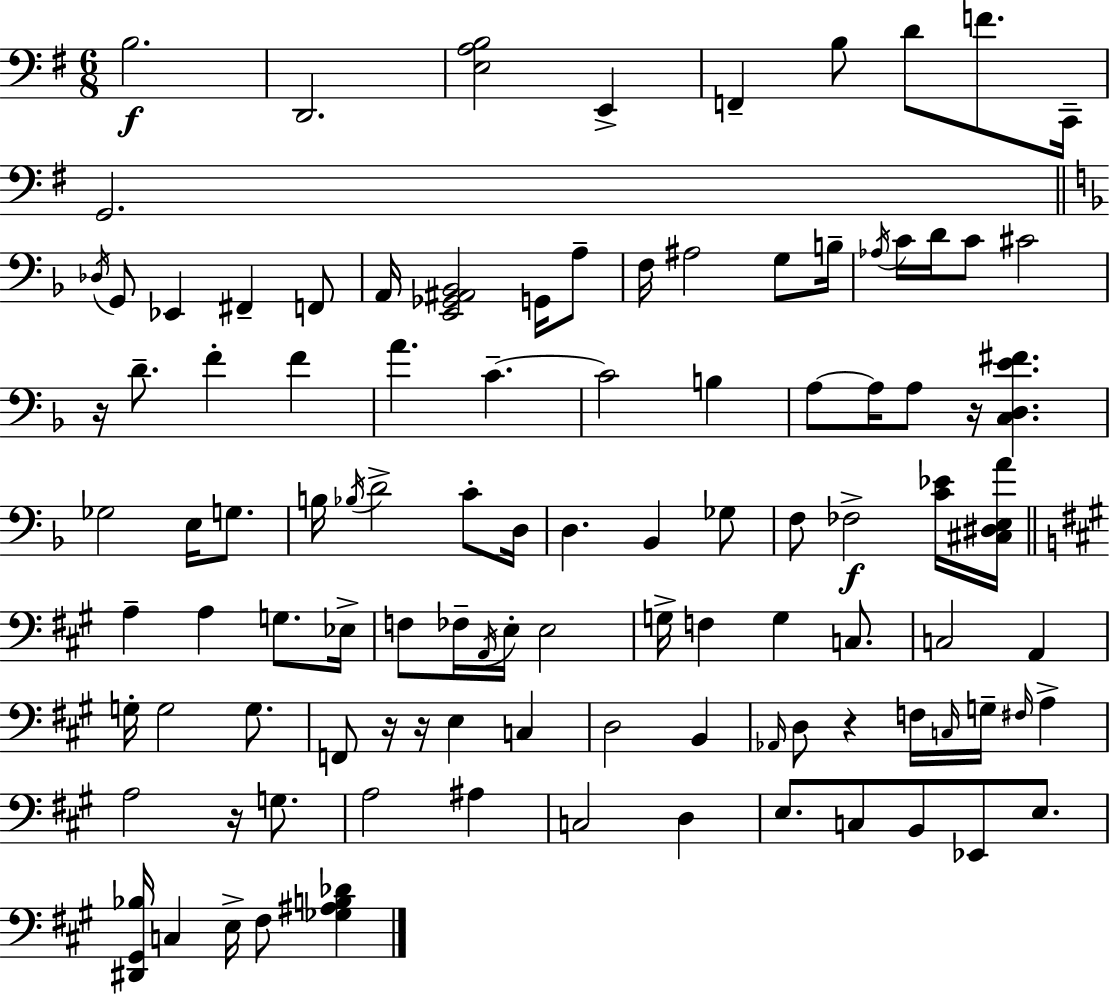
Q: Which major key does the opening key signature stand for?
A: G major